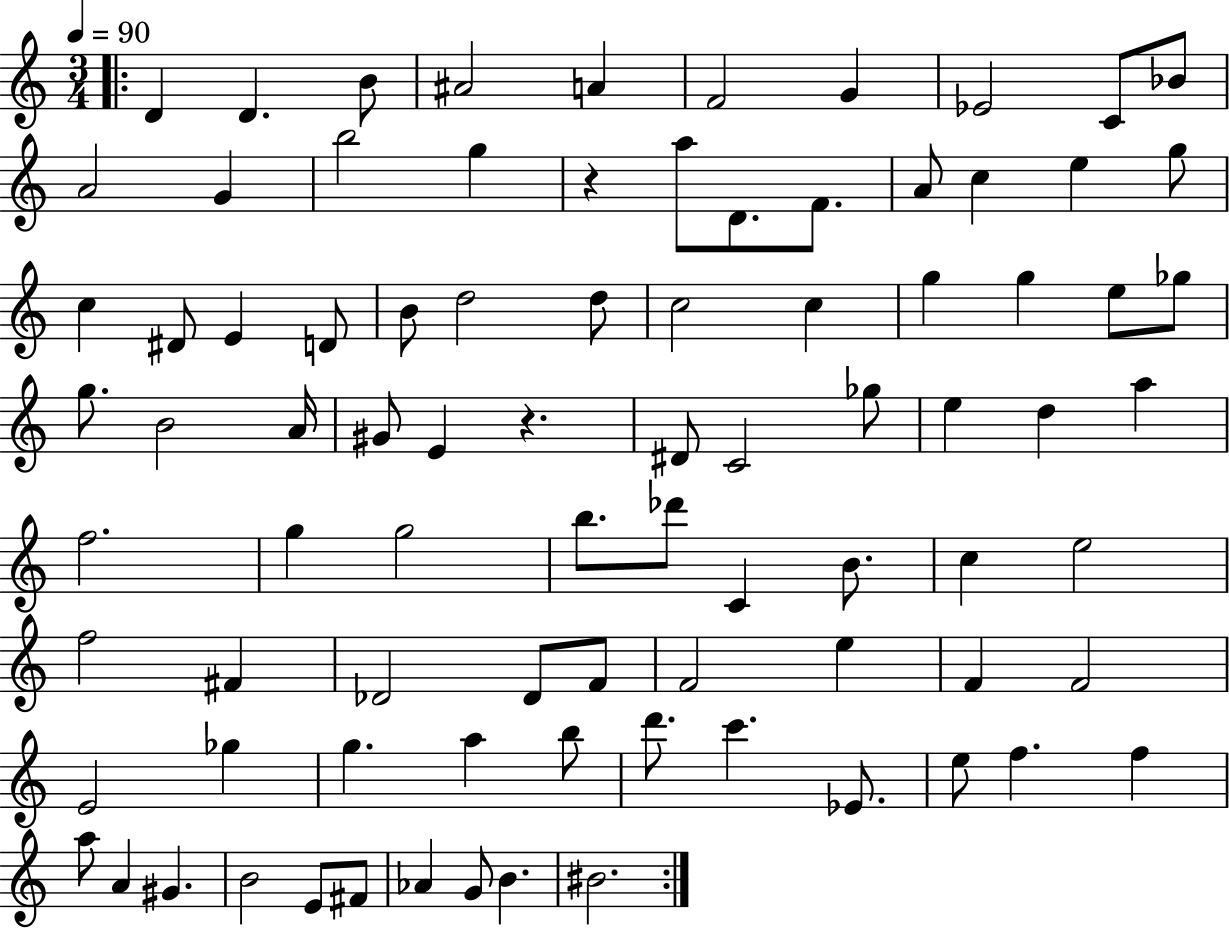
X:1
T:
M:3/4
L:1/8
Q:1/4=90
K:C
|: D2 D3 B | ^A4 =A2 | F4 G2 | _E4 C _B |
A4 G2 | b4 g2 | z2 a D3/2 F3/2 | A c2 e2 g |
c2 ^D E2 =D | B d4 d | c4 c2 | g2 g2 e _g |
g3/2 B4 A/2 | ^G E2 z3 | ^D C4 _g | e2 d2 a2 |
f6 | g2 g4 | b3/2 _d' C2 B3/2 | c2 e4 |
f4 ^F2 | _D4 _D F | F4 e2 | F2 F4 |
E4 _g2 | g3 a2 b | d'3/2 c'3 _E3/2 | e f3 f2 |
a A2 ^G3 | B4 E ^F | _A2 G B3 | ^B6 :|